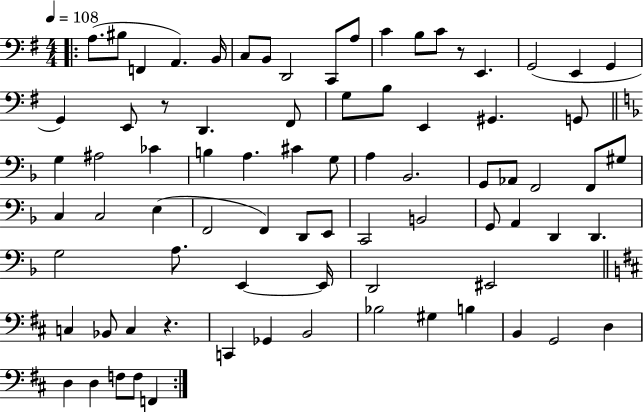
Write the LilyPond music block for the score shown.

{
  \clef bass
  \numericTimeSignature
  \time 4/4
  \key g \major
  \tempo 4 = 108
  \repeat volta 2 { \bar ".|:" a8.( bis8 f,4 a,4.) b,16 | c8 b,8 d,2 c,8 a8 | c'4 b8 c'8 r8 e,4. | g,2( e,4 g,4 | \break g,4) e,8 r8 d,4. fis,8 | g8 b8 e,4 gis,4. g,8 | \bar "||" \break \key d \minor g4 ais2 ces'4 | b4 a4. cis'4 g8 | a4 bes,2. | g,8 aes,8 f,2 f,8 gis8 | \break c4 c2 e4( | f,2 f,4) d,8 e,8 | c,2 b,2 | g,8 a,4 d,4 d,4. | \break g2 a8. e,4~ e,16 | d,2 eis,2 | \bar "||" \break \key b \minor c4 bes,8 c4 r4. | c,4 ges,4 b,2 | bes2 gis4 b4 | b,4 g,2 d4 | \break d4 d4 f8 f8 f,4 | }
}